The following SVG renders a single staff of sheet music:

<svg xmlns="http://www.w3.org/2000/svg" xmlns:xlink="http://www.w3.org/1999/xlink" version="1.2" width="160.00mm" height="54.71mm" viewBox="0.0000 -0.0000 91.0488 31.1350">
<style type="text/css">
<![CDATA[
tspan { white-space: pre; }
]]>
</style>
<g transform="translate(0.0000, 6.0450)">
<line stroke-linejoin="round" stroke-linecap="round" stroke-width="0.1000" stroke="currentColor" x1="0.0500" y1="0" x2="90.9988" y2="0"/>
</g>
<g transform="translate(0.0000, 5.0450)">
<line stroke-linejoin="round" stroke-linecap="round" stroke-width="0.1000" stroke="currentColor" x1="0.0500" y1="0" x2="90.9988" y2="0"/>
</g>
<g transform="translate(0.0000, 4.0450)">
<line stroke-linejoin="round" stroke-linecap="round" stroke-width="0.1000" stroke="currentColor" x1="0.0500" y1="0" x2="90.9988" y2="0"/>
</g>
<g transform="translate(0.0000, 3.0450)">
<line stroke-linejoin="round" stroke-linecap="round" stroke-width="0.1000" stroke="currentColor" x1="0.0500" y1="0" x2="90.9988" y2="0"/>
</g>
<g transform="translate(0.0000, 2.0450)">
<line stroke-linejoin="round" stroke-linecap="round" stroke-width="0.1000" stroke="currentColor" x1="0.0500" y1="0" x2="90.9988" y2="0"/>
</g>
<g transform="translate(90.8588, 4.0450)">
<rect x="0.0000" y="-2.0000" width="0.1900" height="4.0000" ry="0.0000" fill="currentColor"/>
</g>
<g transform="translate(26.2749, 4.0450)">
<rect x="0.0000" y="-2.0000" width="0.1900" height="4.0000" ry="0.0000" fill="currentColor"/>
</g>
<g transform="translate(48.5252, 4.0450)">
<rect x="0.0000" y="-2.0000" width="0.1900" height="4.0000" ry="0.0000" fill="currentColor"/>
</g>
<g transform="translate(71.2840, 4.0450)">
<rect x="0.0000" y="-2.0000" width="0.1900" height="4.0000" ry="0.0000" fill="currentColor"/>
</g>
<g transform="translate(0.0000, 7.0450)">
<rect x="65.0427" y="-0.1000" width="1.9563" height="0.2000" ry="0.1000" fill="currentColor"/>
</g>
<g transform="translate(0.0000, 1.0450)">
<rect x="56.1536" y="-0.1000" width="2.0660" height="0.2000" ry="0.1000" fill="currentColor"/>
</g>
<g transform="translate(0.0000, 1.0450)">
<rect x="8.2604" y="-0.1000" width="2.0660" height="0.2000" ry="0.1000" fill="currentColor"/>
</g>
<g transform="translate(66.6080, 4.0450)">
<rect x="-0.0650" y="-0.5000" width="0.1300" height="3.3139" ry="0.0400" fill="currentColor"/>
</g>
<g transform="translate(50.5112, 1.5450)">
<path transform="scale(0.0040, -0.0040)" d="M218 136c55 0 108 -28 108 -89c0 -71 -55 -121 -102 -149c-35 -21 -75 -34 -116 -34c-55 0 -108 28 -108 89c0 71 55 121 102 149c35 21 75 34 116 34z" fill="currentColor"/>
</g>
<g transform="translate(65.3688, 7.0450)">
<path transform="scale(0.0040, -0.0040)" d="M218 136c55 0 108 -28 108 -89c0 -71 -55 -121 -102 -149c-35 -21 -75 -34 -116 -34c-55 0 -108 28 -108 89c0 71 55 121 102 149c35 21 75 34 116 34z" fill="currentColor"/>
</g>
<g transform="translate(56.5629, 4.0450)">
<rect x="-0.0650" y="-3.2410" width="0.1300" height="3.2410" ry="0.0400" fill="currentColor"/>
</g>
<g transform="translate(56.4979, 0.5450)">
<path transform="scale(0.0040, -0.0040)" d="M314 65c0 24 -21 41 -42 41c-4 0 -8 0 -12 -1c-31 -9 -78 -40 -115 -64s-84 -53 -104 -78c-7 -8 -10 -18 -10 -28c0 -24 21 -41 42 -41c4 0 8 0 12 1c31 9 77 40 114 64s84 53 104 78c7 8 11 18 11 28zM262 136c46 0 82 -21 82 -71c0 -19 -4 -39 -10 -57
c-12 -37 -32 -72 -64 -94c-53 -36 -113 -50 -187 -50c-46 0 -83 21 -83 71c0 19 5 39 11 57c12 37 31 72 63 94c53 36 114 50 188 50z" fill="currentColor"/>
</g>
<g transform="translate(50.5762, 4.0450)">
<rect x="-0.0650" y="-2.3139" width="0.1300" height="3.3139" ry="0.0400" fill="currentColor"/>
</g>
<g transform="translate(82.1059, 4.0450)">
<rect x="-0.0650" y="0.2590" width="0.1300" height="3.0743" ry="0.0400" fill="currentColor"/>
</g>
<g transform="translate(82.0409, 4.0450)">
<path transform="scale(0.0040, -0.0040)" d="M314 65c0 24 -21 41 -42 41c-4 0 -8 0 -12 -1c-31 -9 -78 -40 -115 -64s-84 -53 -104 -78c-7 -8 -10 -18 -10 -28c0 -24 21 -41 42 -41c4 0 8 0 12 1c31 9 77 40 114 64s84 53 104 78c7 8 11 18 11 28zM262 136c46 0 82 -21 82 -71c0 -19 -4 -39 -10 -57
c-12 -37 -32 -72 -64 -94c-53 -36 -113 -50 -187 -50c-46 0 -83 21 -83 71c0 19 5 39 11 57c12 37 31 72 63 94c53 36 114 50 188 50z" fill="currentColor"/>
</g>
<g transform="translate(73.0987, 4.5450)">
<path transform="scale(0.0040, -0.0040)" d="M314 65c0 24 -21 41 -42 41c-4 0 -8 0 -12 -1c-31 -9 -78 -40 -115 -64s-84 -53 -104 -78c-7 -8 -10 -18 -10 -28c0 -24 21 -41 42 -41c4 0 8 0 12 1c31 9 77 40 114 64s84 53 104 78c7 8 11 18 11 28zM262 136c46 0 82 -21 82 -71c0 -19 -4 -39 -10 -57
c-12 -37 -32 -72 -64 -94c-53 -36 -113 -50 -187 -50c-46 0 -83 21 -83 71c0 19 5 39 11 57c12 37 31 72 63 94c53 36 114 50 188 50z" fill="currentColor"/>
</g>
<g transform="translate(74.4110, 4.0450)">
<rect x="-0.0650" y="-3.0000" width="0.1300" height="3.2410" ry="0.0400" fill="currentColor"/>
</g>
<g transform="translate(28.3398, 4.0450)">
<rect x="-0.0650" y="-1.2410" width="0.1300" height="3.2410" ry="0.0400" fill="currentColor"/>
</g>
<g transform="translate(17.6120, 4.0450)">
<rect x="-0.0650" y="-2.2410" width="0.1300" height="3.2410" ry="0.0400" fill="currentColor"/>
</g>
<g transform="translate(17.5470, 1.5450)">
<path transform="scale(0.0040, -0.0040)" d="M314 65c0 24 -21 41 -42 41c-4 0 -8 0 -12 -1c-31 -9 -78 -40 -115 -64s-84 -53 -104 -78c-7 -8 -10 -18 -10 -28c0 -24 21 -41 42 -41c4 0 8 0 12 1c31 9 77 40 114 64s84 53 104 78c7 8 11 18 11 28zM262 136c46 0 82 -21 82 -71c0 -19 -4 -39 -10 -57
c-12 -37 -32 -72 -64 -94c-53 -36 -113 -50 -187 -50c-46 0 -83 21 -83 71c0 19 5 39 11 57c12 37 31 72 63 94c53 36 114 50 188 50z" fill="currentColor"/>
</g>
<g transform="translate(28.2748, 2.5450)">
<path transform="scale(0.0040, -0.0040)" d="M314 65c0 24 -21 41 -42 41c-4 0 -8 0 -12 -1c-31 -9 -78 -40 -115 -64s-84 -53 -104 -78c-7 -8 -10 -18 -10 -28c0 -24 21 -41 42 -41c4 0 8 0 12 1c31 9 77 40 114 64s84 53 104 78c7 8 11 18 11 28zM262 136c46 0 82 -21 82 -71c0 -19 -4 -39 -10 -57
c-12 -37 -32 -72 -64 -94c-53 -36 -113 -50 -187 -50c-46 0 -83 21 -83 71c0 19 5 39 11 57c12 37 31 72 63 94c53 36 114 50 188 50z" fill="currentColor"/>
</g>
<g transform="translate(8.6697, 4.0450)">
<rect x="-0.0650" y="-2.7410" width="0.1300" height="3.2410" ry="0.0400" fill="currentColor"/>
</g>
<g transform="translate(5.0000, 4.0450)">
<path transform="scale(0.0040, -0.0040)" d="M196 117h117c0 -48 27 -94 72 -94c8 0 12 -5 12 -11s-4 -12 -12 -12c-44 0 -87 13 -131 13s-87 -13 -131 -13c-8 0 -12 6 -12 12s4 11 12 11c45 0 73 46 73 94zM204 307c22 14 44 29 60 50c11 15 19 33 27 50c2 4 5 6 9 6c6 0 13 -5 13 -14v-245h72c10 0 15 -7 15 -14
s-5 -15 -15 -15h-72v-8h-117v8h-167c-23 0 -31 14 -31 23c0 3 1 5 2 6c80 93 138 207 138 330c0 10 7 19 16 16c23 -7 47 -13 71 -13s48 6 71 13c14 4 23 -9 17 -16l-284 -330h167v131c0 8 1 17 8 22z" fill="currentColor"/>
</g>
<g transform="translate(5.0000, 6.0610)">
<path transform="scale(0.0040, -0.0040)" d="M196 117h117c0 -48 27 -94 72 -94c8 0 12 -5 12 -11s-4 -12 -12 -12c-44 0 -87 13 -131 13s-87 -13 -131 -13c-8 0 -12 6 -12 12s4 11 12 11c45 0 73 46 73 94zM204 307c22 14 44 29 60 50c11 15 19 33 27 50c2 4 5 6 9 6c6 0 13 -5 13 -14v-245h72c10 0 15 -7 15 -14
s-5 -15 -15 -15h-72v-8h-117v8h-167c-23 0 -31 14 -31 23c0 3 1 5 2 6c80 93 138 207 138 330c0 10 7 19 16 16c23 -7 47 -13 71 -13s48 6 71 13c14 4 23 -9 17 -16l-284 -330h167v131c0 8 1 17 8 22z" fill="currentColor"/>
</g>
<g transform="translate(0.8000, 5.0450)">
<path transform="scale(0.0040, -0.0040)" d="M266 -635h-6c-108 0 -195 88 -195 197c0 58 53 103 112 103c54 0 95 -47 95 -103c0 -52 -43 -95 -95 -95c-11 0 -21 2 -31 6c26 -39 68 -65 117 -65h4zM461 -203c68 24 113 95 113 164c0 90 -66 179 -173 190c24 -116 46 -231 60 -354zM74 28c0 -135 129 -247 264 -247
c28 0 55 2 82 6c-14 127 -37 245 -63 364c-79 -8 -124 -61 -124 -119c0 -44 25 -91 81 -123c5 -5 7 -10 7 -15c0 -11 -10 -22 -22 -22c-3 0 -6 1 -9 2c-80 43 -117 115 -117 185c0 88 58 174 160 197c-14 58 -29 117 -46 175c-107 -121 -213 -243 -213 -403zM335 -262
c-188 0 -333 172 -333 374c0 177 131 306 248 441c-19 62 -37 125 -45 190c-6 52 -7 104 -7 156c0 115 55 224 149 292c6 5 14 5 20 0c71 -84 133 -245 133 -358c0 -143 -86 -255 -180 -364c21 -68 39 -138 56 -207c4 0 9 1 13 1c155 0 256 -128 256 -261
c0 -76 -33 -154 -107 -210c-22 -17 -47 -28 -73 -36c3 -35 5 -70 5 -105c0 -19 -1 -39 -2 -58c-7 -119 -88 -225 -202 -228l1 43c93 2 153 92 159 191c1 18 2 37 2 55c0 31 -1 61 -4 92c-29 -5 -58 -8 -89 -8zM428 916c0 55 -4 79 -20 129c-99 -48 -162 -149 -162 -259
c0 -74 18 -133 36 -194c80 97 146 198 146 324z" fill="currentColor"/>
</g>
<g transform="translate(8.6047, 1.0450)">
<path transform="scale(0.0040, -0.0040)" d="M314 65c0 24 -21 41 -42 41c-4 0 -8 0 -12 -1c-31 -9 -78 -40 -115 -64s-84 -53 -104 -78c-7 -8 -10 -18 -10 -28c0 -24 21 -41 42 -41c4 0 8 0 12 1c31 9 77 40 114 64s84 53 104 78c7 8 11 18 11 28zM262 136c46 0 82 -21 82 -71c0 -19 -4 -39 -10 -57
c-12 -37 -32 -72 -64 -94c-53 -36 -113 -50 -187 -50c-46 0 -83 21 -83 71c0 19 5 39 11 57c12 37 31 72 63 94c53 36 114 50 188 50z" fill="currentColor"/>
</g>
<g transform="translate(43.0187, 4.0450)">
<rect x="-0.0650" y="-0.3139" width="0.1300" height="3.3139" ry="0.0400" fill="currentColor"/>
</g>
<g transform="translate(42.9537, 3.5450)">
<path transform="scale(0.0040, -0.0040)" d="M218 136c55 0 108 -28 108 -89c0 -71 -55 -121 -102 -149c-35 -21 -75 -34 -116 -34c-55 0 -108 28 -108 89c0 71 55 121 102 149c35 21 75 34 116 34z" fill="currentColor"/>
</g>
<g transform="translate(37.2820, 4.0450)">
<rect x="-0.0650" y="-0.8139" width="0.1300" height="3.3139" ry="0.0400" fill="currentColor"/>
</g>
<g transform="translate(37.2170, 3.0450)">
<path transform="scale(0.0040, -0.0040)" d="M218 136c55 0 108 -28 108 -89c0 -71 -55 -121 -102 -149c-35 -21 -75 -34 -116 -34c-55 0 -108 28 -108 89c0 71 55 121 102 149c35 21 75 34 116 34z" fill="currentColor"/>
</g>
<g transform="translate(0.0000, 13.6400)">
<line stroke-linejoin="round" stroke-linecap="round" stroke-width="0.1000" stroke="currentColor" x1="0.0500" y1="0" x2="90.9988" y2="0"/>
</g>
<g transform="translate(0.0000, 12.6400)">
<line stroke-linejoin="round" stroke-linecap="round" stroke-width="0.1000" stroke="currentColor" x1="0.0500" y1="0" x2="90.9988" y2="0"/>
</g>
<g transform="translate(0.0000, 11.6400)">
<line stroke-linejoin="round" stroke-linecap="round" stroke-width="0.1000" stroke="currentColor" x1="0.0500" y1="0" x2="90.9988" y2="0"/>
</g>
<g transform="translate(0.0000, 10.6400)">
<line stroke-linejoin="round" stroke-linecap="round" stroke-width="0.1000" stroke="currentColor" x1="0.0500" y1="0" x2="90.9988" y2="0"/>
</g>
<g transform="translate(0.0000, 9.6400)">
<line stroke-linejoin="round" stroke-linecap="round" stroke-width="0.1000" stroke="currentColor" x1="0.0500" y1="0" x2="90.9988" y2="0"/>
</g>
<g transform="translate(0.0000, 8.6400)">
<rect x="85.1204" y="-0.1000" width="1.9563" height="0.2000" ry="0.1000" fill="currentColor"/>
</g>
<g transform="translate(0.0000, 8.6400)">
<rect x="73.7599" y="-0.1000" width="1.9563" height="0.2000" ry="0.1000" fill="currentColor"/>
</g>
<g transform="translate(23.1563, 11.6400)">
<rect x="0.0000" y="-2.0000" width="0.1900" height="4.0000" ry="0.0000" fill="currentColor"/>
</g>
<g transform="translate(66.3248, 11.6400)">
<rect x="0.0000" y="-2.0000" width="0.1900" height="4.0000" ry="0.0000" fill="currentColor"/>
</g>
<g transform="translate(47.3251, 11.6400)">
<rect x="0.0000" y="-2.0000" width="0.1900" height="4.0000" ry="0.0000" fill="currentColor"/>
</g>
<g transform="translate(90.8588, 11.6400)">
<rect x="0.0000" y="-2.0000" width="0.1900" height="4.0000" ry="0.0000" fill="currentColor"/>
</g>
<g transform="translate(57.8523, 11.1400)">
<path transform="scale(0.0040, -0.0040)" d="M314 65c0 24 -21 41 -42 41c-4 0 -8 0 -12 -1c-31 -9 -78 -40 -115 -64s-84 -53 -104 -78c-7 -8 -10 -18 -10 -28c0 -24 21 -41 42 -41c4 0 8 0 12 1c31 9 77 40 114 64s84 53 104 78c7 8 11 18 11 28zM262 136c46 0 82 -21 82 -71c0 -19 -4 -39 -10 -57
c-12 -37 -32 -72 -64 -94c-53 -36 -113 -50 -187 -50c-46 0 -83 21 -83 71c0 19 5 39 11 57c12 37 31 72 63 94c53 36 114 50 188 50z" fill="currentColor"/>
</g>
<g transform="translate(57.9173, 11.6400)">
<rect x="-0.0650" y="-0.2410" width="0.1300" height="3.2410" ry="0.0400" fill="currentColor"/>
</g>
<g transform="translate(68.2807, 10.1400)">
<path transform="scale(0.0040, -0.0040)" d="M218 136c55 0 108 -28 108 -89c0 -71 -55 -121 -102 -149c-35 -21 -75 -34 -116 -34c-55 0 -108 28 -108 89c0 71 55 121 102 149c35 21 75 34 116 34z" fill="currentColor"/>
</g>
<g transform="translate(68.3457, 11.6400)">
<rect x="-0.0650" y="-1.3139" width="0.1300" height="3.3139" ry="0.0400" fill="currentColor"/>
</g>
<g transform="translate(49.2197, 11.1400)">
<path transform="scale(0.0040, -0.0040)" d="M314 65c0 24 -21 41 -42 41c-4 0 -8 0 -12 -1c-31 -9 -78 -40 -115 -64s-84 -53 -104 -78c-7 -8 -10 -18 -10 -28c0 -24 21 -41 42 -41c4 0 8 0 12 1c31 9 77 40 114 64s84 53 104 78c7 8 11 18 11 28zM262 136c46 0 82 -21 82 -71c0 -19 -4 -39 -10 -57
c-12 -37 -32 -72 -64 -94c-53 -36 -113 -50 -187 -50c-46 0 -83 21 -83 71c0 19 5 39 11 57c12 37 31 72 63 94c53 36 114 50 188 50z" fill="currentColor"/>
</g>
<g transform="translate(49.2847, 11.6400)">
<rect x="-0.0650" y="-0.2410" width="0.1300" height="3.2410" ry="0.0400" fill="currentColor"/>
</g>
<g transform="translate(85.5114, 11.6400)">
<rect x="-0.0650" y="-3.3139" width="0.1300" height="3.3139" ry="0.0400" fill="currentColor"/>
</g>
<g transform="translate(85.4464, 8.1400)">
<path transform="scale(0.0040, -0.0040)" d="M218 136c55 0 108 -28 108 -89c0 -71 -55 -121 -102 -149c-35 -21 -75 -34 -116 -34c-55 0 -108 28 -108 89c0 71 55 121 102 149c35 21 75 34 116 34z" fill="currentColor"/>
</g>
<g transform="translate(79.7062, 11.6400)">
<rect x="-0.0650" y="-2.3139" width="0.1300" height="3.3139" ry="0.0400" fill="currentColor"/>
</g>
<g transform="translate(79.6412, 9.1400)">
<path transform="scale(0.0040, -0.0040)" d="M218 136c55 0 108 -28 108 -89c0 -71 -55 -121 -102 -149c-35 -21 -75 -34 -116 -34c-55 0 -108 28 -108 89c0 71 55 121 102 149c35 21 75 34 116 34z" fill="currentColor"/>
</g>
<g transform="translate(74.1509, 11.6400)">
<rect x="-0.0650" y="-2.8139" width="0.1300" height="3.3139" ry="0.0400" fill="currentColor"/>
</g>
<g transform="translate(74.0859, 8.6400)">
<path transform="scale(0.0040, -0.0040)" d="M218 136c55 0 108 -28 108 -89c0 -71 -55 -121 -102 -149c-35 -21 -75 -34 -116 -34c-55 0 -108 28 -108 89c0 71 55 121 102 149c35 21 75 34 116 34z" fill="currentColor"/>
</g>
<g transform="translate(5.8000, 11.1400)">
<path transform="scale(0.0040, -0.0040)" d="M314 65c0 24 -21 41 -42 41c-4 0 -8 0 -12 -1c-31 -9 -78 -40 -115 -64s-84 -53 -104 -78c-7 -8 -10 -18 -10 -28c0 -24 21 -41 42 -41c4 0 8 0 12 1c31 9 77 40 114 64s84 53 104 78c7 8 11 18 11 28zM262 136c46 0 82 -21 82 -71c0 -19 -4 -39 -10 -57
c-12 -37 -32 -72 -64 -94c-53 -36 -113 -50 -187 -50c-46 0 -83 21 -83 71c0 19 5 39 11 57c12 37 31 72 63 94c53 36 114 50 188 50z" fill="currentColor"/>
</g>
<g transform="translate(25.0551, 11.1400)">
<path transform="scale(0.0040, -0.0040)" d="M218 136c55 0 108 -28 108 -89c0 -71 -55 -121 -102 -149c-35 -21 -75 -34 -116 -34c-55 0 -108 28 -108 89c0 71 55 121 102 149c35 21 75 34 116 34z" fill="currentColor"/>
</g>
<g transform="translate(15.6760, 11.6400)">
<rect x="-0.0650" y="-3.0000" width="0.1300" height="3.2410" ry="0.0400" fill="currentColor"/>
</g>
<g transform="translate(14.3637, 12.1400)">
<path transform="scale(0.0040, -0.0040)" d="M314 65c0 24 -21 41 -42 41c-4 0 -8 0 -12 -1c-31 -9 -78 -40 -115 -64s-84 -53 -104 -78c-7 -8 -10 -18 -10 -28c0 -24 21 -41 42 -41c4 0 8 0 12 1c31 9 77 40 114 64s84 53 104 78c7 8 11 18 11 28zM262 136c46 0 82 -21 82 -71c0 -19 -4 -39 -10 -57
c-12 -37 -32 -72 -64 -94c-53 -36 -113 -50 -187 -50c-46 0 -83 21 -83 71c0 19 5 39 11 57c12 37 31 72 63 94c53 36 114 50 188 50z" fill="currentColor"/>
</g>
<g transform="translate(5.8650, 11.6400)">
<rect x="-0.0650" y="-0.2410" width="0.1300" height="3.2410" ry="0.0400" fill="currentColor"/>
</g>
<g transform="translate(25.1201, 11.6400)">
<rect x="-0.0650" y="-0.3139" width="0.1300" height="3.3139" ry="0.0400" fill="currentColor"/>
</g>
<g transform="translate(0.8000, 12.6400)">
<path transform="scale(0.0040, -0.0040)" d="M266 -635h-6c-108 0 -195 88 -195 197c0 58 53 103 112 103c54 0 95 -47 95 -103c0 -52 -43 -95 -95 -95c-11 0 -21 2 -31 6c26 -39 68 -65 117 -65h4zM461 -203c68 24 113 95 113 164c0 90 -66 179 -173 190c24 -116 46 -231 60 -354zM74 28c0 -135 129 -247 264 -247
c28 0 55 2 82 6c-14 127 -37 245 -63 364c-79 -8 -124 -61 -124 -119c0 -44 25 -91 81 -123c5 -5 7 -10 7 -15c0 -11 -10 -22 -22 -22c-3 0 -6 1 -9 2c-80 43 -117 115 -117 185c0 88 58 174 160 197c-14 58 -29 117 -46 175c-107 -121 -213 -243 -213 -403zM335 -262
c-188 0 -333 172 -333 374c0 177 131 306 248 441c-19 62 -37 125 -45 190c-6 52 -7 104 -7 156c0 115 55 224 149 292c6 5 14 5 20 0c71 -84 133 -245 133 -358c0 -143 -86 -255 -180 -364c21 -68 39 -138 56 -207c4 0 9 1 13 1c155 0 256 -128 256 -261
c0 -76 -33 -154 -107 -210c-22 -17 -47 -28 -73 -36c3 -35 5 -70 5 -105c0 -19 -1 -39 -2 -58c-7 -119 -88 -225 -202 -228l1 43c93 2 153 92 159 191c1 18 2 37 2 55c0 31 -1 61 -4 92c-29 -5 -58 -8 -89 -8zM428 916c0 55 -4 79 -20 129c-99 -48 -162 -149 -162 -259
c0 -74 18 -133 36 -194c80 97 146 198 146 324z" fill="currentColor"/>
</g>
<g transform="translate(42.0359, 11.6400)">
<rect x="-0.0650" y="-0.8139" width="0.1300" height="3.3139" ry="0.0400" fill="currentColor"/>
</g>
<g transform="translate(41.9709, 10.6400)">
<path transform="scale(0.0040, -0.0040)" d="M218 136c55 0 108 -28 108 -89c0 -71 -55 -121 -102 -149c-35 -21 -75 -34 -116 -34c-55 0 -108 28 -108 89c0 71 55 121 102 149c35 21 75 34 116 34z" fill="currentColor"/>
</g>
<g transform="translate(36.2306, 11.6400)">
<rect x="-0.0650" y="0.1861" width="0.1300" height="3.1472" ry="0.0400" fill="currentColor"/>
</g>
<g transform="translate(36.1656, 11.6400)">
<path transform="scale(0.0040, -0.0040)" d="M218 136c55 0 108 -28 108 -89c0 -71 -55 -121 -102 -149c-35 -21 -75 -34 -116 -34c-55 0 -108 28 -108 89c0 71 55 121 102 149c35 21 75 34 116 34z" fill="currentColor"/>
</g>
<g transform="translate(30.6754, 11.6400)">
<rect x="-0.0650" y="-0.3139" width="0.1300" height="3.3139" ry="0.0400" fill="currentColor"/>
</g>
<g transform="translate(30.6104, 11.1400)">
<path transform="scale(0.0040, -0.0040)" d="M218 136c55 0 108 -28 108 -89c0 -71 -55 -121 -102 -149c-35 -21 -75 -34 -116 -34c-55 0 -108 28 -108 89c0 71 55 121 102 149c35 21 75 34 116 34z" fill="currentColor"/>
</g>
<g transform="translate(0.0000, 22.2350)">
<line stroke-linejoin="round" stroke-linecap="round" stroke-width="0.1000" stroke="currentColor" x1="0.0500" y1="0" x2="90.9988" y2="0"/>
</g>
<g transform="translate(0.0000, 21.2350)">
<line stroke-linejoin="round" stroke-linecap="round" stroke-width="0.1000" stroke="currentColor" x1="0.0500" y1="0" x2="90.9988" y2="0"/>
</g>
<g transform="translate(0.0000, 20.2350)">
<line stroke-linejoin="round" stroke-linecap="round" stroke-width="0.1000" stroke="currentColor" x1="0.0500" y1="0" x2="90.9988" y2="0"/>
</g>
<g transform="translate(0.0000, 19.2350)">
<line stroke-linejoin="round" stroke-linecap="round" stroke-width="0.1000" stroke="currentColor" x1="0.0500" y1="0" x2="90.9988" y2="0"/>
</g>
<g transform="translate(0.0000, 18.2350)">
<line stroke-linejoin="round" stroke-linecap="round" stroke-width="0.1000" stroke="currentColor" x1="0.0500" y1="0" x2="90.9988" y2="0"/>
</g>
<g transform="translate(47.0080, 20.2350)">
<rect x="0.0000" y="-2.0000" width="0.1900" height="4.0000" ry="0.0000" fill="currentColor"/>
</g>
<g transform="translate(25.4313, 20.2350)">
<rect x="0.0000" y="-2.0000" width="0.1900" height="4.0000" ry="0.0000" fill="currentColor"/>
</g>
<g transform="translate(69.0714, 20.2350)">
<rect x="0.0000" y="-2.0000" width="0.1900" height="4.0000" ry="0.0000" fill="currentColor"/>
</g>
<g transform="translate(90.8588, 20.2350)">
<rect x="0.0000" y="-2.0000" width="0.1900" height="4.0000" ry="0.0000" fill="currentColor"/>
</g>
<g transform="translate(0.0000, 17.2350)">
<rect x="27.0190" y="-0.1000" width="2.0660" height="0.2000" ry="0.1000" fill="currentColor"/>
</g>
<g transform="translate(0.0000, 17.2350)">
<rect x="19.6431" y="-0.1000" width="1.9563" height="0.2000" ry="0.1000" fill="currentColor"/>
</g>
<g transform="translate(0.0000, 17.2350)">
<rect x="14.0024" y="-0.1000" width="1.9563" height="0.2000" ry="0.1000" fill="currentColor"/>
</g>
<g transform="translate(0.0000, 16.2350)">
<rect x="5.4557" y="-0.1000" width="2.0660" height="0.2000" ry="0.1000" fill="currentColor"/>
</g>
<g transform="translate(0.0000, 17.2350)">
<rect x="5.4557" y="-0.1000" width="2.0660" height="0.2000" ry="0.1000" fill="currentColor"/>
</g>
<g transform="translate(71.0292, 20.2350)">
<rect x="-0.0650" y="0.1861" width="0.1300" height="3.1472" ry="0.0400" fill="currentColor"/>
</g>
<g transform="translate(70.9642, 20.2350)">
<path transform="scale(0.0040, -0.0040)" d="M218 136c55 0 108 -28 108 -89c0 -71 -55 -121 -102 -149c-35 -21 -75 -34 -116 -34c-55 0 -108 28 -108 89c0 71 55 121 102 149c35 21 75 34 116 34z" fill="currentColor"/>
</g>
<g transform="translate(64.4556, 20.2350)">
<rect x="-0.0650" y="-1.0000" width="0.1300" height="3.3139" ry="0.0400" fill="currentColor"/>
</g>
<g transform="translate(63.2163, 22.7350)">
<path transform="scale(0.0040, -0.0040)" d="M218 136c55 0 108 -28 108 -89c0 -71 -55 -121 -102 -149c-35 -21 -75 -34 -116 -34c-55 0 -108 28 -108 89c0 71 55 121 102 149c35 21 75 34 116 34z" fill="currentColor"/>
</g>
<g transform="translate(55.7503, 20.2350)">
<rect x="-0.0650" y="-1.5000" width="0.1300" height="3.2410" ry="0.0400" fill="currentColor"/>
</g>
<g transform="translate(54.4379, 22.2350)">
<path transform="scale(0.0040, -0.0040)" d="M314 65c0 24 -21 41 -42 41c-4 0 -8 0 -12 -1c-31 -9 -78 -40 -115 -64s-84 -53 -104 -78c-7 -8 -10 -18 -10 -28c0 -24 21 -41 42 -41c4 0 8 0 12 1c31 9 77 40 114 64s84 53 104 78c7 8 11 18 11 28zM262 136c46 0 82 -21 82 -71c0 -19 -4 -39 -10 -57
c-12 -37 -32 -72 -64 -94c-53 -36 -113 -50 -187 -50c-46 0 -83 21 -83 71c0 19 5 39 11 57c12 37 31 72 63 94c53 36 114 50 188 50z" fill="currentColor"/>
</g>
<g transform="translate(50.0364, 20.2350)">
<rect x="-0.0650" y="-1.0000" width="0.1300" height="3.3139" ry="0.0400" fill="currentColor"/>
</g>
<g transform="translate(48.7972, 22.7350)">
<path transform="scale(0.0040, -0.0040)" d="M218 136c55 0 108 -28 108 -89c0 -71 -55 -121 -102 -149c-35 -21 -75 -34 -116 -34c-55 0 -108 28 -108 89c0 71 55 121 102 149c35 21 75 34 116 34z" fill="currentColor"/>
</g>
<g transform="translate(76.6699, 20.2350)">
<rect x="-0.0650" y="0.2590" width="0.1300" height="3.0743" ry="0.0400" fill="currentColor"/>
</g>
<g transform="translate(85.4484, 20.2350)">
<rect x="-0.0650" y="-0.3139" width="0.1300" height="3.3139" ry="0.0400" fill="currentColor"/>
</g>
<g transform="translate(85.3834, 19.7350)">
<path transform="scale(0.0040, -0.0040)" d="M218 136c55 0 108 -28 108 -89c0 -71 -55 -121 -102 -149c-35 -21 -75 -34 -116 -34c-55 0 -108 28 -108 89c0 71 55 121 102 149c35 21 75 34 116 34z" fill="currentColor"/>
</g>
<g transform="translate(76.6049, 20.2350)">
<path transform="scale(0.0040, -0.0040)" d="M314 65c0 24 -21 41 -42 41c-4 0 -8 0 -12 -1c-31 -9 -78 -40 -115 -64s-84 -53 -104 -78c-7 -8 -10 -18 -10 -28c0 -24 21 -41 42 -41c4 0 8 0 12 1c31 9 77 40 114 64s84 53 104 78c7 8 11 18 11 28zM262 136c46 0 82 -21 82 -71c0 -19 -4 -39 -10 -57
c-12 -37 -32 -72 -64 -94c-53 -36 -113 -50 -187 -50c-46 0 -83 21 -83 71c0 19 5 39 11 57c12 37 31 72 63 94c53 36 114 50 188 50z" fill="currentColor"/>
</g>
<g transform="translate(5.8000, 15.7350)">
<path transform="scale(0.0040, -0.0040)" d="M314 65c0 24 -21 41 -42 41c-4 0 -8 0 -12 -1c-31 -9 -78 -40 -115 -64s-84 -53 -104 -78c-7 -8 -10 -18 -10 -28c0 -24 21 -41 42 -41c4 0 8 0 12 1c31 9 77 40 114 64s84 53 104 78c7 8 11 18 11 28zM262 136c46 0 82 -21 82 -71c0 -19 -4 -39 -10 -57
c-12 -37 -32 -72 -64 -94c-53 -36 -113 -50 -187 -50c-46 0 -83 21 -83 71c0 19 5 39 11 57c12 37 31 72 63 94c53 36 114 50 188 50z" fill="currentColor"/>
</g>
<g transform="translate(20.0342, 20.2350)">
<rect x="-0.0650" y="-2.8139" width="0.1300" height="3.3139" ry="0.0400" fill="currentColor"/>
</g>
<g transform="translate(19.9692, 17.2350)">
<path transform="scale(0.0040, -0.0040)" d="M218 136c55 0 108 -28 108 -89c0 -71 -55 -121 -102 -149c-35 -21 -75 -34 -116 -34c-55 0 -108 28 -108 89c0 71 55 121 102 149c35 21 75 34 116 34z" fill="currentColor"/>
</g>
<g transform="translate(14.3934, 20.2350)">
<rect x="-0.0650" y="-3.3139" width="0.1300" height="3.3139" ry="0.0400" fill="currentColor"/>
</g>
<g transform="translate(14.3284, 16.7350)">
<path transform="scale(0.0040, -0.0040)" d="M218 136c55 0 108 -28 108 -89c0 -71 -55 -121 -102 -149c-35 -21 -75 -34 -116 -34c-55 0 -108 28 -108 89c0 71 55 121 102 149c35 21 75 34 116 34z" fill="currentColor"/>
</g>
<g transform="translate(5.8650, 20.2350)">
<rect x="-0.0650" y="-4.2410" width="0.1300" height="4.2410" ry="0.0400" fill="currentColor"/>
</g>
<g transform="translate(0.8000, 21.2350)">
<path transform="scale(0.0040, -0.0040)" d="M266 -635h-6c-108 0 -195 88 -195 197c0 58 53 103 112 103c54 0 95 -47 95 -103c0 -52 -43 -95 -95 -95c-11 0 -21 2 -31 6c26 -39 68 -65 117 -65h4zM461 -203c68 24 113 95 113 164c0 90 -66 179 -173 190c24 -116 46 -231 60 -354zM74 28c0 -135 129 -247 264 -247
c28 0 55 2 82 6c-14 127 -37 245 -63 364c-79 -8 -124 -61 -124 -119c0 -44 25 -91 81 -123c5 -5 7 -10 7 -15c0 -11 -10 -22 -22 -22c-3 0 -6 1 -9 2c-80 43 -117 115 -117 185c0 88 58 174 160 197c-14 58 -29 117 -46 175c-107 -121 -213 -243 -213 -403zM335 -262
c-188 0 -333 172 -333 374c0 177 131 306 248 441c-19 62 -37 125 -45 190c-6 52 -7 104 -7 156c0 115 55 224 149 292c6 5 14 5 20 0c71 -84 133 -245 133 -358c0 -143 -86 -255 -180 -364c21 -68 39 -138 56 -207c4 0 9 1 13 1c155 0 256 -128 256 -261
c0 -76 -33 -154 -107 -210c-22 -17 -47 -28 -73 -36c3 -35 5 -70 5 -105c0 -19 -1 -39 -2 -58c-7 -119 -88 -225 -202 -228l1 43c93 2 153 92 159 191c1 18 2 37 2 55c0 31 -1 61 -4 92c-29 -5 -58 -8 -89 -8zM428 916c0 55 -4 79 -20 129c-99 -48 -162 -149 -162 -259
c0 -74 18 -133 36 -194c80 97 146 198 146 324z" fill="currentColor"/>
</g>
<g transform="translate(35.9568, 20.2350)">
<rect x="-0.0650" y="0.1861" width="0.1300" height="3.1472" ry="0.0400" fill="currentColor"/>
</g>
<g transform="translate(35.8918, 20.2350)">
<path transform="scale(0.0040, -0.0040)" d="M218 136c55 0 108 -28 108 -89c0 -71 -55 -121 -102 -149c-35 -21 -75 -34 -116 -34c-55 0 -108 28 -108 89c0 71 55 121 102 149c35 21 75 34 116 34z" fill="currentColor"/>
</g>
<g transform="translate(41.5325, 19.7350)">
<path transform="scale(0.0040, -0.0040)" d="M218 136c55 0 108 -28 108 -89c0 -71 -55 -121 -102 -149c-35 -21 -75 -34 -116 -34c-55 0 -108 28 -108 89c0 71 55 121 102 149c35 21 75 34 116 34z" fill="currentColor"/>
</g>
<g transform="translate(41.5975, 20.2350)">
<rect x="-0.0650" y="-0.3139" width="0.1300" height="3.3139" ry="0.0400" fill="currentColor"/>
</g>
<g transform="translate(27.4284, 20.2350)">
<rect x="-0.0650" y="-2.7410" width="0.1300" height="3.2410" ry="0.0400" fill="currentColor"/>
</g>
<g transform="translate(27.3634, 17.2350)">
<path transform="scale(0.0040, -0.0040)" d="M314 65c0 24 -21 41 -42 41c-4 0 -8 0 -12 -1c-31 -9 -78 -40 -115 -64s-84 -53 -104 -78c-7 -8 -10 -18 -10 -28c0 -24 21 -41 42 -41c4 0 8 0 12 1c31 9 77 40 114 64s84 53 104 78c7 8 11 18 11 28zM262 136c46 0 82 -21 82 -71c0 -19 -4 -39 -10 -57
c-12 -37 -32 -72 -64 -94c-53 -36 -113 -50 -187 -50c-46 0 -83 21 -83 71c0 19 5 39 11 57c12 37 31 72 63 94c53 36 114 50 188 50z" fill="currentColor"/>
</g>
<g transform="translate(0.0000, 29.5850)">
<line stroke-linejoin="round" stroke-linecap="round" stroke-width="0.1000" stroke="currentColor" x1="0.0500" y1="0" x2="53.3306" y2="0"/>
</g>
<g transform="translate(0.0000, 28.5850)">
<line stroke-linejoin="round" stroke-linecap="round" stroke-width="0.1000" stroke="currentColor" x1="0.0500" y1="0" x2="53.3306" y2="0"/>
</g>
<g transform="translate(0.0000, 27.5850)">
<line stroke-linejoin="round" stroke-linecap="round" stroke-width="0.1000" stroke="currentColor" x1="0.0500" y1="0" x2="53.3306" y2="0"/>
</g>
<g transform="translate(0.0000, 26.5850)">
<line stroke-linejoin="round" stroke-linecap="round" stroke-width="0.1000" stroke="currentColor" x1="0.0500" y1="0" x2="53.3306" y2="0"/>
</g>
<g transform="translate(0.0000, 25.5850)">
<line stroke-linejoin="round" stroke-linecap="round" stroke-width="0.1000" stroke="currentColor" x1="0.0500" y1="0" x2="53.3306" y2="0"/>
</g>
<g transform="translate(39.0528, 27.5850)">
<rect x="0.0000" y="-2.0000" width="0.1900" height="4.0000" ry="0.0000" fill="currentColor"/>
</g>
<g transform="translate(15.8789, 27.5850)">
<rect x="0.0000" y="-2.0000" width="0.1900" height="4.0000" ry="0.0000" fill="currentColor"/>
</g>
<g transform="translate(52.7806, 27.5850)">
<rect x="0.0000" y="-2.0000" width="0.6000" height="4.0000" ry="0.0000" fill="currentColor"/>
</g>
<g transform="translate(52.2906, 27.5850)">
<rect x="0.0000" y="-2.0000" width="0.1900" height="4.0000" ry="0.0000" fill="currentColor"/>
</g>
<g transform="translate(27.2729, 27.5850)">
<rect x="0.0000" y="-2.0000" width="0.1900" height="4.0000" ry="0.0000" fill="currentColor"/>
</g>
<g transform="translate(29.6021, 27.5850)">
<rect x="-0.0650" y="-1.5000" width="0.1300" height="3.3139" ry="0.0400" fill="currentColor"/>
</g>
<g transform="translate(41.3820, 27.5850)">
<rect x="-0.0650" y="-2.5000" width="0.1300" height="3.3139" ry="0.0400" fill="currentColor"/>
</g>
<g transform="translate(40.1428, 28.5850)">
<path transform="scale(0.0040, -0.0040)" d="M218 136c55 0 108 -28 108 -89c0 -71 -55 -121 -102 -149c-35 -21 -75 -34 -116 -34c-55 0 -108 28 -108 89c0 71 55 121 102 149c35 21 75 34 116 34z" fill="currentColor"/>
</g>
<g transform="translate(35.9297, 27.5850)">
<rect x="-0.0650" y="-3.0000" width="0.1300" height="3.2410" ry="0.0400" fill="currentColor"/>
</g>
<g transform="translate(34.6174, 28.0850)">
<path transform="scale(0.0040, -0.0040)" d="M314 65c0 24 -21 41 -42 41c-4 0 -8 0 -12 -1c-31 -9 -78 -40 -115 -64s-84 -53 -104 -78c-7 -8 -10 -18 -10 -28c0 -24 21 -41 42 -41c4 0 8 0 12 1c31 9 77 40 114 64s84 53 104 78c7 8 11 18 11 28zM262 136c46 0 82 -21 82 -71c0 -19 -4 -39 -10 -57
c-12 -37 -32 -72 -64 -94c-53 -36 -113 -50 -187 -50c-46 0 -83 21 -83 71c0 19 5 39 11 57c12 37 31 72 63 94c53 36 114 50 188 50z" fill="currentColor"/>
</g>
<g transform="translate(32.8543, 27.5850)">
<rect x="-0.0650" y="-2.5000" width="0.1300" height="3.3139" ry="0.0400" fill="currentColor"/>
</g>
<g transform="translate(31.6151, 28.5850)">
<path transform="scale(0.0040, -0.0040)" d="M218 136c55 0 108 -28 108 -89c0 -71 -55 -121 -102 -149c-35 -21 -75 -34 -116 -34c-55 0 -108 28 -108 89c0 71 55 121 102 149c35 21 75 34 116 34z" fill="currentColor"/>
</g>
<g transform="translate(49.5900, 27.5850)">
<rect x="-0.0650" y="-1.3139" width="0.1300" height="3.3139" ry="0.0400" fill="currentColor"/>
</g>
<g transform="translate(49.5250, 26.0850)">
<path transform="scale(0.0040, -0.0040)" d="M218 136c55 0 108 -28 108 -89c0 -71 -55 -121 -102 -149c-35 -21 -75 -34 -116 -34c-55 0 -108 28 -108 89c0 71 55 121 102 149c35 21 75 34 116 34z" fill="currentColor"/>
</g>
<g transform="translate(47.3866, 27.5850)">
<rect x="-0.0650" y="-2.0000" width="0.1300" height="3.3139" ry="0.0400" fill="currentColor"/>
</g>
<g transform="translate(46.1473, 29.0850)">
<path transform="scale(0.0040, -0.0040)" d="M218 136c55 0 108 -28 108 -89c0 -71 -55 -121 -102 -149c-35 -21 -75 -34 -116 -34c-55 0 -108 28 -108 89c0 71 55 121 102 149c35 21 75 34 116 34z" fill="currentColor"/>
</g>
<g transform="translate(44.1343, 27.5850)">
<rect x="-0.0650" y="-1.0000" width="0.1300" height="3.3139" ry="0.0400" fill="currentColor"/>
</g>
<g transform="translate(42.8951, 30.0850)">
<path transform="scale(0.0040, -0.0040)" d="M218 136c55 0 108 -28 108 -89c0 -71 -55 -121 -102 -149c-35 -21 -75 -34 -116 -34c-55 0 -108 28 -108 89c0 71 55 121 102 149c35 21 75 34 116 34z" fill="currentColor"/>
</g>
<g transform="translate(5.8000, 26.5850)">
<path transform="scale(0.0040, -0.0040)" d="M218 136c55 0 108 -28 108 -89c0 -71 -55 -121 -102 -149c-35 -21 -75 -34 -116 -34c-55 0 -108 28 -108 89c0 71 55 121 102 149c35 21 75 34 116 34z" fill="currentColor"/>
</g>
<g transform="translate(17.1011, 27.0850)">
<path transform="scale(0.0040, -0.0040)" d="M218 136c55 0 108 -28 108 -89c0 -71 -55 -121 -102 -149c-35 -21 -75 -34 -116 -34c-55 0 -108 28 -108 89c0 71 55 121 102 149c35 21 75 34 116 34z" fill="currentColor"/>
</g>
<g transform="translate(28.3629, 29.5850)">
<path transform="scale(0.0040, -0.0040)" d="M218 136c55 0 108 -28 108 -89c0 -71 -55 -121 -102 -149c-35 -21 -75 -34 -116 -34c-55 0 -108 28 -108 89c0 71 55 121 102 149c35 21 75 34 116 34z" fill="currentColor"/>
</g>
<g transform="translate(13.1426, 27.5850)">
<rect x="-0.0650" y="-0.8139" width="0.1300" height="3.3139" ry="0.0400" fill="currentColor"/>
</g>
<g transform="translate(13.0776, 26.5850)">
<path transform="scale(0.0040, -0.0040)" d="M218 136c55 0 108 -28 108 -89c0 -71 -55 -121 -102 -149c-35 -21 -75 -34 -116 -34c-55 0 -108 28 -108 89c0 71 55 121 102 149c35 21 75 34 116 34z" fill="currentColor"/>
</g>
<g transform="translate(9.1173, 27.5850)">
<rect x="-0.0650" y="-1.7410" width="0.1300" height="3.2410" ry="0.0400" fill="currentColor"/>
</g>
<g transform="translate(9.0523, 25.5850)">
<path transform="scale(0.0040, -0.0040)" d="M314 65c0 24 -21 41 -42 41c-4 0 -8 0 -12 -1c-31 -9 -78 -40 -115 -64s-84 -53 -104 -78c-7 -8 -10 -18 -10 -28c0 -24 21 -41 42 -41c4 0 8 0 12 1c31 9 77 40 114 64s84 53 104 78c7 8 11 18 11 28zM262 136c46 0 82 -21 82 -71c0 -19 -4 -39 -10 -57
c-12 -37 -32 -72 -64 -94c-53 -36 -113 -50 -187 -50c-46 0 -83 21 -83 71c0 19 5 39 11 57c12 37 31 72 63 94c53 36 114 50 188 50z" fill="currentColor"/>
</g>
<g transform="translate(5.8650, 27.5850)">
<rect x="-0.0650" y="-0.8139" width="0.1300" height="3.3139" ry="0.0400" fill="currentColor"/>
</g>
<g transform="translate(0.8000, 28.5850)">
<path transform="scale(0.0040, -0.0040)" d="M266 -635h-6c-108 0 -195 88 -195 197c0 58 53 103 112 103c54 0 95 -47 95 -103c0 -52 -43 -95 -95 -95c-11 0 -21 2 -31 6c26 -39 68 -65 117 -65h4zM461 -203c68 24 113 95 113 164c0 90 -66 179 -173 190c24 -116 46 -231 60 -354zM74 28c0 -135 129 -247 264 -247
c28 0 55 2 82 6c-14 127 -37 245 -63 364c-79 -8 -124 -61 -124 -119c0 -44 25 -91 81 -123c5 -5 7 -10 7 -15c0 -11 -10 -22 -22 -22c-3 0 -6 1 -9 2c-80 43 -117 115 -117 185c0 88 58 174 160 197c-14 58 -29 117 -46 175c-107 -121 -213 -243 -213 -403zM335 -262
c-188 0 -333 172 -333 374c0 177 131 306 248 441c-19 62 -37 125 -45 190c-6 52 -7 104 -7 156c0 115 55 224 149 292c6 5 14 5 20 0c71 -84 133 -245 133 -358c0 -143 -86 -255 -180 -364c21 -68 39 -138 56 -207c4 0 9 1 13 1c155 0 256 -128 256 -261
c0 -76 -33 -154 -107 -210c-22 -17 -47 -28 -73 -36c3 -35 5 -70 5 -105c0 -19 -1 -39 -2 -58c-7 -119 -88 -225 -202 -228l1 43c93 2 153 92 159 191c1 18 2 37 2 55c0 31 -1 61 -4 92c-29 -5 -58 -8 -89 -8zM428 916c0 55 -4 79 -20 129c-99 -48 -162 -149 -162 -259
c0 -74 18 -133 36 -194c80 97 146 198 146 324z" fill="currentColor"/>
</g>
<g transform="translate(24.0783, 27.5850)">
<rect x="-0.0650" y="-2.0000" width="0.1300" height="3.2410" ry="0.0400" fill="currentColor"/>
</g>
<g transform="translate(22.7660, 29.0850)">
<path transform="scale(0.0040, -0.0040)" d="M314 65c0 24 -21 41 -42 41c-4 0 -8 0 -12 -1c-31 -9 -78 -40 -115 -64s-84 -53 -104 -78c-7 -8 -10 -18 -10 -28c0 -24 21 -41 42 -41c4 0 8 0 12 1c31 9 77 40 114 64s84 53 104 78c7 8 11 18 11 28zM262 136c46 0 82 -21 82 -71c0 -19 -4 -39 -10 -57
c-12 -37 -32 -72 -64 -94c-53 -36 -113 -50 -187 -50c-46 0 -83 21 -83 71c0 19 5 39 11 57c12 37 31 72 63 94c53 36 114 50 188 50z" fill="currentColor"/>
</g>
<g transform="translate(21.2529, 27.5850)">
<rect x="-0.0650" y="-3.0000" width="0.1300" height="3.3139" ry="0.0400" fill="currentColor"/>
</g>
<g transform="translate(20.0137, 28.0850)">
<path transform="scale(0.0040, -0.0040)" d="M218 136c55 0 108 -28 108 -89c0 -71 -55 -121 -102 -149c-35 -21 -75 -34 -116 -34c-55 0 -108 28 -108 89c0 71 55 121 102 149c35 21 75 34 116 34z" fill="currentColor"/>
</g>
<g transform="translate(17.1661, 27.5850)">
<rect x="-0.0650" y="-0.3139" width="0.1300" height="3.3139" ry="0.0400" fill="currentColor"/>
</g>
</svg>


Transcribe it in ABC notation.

X:1
T:
M:4/4
L:1/8
K:C
a4 g4 | e4 d2 c2 | g2 b4 C2 | A4 B4 |
c4 A4 | c2 c2 B2 d2 | c4 c4 | e2 a2 g2 b2 |
d'4 b2 a2 | a4 B2 c2 | D2 E4 D2 | B2 B4 c2 |
d2 f4 d2 | c2 A2 F4 | E2 G2 A4 | G2 D2 F2 e2 |]